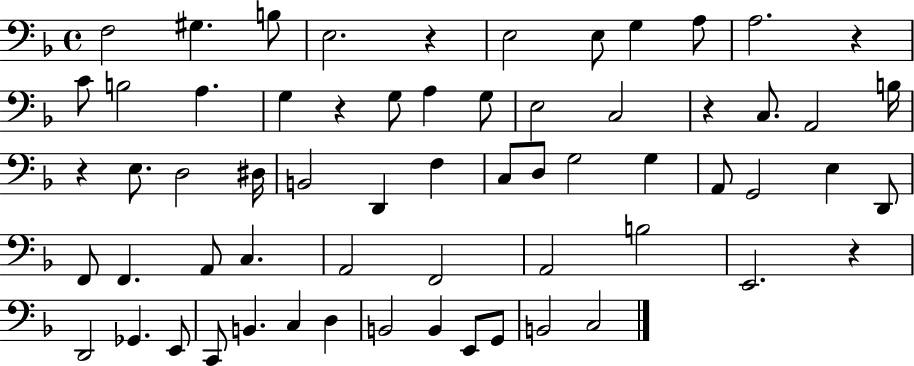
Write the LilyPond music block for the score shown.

{
  \clef bass
  \time 4/4
  \defaultTimeSignature
  \key f \major
  f2 gis4. b8 | e2. r4 | e2 e8 g4 a8 | a2. r4 | \break c'8 b2 a4. | g4 r4 g8 a4 g8 | e2 c2 | r4 c8. a,2 b16 | \break r4 e8. d2 dis16 | b,2 d,4 f4 | c8 d8 g2 g4 | a,8 g,2 e4 d,8 | \break f,8 f,4. a,8 c4. | a,2 f,2 | a,2 b2 | e,2. r4 | \break d,2 ges,4. e,8 | c,8 b,4. c4 d4 | b,2 b,4 e,8 g,8 | b,2 c2 | \break \bar "|."
}